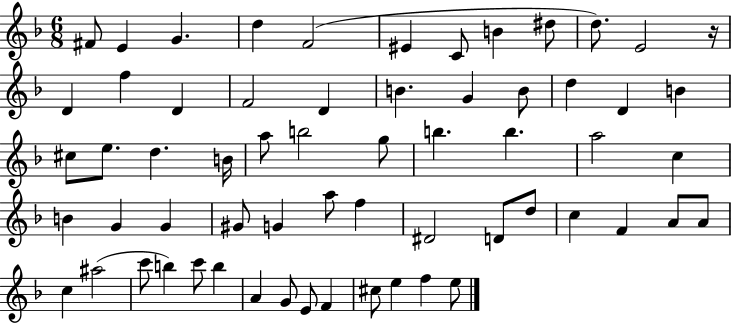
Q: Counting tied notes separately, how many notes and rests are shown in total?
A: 62